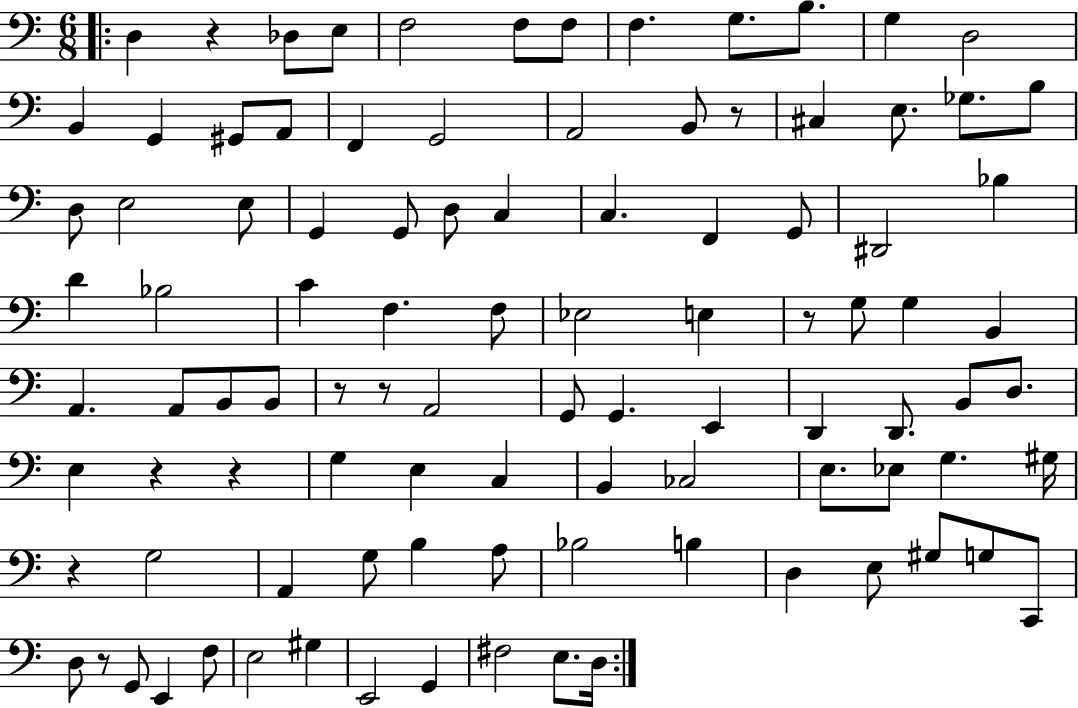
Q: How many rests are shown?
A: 9